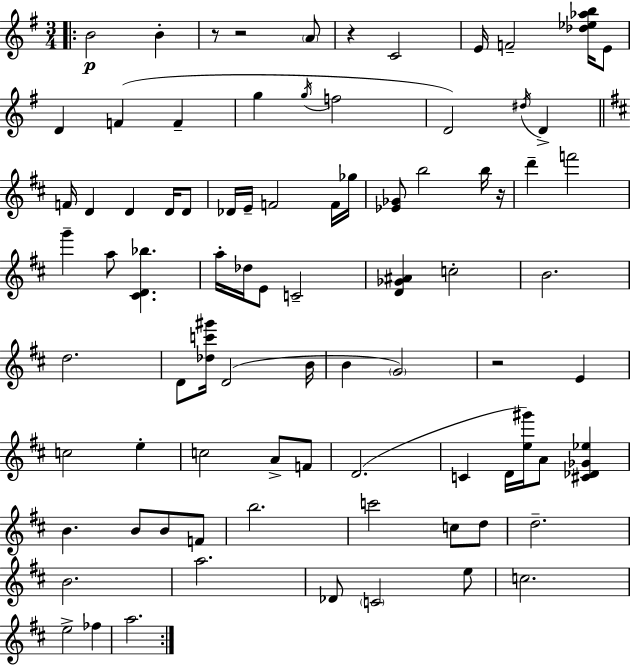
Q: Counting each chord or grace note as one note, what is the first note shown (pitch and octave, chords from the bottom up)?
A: B4